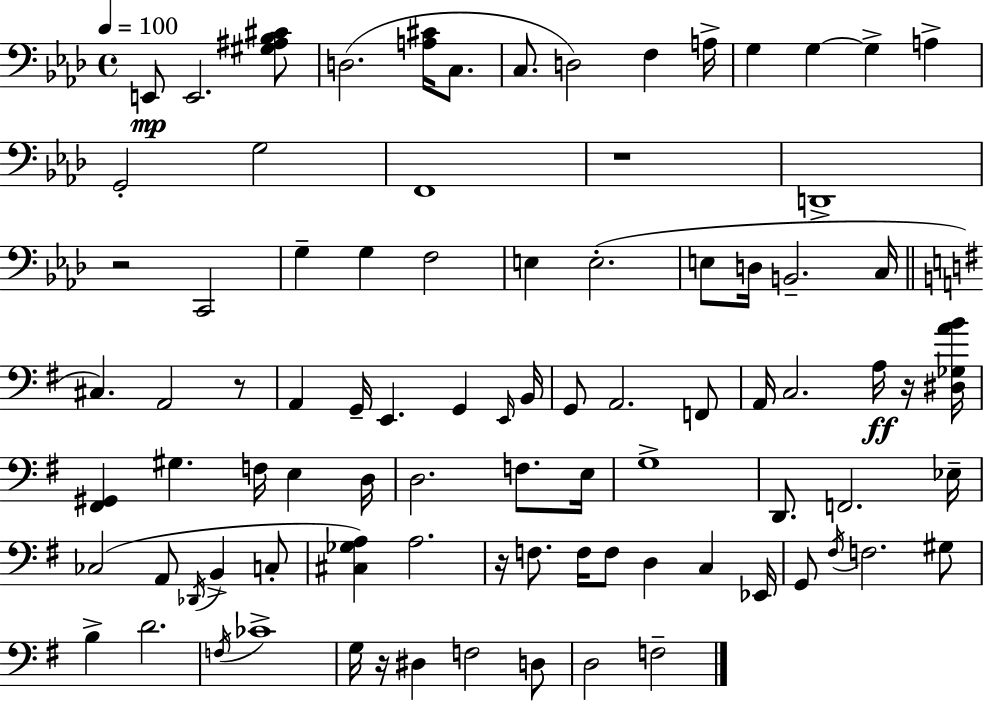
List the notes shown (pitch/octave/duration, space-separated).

E2/e E2/h. [G#3,A#3,Bb3,C#4]/e D3/h. [A3,C#4]/s C3/e. C3/e. D3/h F3/q A3/s G3/q G3/q G3/q A3/q G2/h G3/h F2/w R/w D2/w R/h C2/h G3/q G3/q F3/h E3/q E3/h. E3/e D3/s B2/h. C3/s C#3/q. A2/h R/e A2/q G2/s E2/q. G2/q {E2/s} B2/s G2/e A2/h. F2/e A2/s C3/h. A3/s R/s [D#3,Gb3,A4,B4]/s [F#2,G#2]/q G#3/q. F3/s E3/q D3/s D3/h. F3/e. E3/s G3/w D2/e. F2/h. Eb3/s Cb3/h A2/e {Db2/s} B2/q C3/e [C#3,Gb3,A3]/q A3/h. R/s F3/e. F3/s F3/e D3/q C3/q Eb2/s G2/e {F#3/s} F3/h. G#3/e B3/q D4/h. {F3/s} Cb4/w G3/s R/s D#3/q F3/h D3/e D3/h F3/h